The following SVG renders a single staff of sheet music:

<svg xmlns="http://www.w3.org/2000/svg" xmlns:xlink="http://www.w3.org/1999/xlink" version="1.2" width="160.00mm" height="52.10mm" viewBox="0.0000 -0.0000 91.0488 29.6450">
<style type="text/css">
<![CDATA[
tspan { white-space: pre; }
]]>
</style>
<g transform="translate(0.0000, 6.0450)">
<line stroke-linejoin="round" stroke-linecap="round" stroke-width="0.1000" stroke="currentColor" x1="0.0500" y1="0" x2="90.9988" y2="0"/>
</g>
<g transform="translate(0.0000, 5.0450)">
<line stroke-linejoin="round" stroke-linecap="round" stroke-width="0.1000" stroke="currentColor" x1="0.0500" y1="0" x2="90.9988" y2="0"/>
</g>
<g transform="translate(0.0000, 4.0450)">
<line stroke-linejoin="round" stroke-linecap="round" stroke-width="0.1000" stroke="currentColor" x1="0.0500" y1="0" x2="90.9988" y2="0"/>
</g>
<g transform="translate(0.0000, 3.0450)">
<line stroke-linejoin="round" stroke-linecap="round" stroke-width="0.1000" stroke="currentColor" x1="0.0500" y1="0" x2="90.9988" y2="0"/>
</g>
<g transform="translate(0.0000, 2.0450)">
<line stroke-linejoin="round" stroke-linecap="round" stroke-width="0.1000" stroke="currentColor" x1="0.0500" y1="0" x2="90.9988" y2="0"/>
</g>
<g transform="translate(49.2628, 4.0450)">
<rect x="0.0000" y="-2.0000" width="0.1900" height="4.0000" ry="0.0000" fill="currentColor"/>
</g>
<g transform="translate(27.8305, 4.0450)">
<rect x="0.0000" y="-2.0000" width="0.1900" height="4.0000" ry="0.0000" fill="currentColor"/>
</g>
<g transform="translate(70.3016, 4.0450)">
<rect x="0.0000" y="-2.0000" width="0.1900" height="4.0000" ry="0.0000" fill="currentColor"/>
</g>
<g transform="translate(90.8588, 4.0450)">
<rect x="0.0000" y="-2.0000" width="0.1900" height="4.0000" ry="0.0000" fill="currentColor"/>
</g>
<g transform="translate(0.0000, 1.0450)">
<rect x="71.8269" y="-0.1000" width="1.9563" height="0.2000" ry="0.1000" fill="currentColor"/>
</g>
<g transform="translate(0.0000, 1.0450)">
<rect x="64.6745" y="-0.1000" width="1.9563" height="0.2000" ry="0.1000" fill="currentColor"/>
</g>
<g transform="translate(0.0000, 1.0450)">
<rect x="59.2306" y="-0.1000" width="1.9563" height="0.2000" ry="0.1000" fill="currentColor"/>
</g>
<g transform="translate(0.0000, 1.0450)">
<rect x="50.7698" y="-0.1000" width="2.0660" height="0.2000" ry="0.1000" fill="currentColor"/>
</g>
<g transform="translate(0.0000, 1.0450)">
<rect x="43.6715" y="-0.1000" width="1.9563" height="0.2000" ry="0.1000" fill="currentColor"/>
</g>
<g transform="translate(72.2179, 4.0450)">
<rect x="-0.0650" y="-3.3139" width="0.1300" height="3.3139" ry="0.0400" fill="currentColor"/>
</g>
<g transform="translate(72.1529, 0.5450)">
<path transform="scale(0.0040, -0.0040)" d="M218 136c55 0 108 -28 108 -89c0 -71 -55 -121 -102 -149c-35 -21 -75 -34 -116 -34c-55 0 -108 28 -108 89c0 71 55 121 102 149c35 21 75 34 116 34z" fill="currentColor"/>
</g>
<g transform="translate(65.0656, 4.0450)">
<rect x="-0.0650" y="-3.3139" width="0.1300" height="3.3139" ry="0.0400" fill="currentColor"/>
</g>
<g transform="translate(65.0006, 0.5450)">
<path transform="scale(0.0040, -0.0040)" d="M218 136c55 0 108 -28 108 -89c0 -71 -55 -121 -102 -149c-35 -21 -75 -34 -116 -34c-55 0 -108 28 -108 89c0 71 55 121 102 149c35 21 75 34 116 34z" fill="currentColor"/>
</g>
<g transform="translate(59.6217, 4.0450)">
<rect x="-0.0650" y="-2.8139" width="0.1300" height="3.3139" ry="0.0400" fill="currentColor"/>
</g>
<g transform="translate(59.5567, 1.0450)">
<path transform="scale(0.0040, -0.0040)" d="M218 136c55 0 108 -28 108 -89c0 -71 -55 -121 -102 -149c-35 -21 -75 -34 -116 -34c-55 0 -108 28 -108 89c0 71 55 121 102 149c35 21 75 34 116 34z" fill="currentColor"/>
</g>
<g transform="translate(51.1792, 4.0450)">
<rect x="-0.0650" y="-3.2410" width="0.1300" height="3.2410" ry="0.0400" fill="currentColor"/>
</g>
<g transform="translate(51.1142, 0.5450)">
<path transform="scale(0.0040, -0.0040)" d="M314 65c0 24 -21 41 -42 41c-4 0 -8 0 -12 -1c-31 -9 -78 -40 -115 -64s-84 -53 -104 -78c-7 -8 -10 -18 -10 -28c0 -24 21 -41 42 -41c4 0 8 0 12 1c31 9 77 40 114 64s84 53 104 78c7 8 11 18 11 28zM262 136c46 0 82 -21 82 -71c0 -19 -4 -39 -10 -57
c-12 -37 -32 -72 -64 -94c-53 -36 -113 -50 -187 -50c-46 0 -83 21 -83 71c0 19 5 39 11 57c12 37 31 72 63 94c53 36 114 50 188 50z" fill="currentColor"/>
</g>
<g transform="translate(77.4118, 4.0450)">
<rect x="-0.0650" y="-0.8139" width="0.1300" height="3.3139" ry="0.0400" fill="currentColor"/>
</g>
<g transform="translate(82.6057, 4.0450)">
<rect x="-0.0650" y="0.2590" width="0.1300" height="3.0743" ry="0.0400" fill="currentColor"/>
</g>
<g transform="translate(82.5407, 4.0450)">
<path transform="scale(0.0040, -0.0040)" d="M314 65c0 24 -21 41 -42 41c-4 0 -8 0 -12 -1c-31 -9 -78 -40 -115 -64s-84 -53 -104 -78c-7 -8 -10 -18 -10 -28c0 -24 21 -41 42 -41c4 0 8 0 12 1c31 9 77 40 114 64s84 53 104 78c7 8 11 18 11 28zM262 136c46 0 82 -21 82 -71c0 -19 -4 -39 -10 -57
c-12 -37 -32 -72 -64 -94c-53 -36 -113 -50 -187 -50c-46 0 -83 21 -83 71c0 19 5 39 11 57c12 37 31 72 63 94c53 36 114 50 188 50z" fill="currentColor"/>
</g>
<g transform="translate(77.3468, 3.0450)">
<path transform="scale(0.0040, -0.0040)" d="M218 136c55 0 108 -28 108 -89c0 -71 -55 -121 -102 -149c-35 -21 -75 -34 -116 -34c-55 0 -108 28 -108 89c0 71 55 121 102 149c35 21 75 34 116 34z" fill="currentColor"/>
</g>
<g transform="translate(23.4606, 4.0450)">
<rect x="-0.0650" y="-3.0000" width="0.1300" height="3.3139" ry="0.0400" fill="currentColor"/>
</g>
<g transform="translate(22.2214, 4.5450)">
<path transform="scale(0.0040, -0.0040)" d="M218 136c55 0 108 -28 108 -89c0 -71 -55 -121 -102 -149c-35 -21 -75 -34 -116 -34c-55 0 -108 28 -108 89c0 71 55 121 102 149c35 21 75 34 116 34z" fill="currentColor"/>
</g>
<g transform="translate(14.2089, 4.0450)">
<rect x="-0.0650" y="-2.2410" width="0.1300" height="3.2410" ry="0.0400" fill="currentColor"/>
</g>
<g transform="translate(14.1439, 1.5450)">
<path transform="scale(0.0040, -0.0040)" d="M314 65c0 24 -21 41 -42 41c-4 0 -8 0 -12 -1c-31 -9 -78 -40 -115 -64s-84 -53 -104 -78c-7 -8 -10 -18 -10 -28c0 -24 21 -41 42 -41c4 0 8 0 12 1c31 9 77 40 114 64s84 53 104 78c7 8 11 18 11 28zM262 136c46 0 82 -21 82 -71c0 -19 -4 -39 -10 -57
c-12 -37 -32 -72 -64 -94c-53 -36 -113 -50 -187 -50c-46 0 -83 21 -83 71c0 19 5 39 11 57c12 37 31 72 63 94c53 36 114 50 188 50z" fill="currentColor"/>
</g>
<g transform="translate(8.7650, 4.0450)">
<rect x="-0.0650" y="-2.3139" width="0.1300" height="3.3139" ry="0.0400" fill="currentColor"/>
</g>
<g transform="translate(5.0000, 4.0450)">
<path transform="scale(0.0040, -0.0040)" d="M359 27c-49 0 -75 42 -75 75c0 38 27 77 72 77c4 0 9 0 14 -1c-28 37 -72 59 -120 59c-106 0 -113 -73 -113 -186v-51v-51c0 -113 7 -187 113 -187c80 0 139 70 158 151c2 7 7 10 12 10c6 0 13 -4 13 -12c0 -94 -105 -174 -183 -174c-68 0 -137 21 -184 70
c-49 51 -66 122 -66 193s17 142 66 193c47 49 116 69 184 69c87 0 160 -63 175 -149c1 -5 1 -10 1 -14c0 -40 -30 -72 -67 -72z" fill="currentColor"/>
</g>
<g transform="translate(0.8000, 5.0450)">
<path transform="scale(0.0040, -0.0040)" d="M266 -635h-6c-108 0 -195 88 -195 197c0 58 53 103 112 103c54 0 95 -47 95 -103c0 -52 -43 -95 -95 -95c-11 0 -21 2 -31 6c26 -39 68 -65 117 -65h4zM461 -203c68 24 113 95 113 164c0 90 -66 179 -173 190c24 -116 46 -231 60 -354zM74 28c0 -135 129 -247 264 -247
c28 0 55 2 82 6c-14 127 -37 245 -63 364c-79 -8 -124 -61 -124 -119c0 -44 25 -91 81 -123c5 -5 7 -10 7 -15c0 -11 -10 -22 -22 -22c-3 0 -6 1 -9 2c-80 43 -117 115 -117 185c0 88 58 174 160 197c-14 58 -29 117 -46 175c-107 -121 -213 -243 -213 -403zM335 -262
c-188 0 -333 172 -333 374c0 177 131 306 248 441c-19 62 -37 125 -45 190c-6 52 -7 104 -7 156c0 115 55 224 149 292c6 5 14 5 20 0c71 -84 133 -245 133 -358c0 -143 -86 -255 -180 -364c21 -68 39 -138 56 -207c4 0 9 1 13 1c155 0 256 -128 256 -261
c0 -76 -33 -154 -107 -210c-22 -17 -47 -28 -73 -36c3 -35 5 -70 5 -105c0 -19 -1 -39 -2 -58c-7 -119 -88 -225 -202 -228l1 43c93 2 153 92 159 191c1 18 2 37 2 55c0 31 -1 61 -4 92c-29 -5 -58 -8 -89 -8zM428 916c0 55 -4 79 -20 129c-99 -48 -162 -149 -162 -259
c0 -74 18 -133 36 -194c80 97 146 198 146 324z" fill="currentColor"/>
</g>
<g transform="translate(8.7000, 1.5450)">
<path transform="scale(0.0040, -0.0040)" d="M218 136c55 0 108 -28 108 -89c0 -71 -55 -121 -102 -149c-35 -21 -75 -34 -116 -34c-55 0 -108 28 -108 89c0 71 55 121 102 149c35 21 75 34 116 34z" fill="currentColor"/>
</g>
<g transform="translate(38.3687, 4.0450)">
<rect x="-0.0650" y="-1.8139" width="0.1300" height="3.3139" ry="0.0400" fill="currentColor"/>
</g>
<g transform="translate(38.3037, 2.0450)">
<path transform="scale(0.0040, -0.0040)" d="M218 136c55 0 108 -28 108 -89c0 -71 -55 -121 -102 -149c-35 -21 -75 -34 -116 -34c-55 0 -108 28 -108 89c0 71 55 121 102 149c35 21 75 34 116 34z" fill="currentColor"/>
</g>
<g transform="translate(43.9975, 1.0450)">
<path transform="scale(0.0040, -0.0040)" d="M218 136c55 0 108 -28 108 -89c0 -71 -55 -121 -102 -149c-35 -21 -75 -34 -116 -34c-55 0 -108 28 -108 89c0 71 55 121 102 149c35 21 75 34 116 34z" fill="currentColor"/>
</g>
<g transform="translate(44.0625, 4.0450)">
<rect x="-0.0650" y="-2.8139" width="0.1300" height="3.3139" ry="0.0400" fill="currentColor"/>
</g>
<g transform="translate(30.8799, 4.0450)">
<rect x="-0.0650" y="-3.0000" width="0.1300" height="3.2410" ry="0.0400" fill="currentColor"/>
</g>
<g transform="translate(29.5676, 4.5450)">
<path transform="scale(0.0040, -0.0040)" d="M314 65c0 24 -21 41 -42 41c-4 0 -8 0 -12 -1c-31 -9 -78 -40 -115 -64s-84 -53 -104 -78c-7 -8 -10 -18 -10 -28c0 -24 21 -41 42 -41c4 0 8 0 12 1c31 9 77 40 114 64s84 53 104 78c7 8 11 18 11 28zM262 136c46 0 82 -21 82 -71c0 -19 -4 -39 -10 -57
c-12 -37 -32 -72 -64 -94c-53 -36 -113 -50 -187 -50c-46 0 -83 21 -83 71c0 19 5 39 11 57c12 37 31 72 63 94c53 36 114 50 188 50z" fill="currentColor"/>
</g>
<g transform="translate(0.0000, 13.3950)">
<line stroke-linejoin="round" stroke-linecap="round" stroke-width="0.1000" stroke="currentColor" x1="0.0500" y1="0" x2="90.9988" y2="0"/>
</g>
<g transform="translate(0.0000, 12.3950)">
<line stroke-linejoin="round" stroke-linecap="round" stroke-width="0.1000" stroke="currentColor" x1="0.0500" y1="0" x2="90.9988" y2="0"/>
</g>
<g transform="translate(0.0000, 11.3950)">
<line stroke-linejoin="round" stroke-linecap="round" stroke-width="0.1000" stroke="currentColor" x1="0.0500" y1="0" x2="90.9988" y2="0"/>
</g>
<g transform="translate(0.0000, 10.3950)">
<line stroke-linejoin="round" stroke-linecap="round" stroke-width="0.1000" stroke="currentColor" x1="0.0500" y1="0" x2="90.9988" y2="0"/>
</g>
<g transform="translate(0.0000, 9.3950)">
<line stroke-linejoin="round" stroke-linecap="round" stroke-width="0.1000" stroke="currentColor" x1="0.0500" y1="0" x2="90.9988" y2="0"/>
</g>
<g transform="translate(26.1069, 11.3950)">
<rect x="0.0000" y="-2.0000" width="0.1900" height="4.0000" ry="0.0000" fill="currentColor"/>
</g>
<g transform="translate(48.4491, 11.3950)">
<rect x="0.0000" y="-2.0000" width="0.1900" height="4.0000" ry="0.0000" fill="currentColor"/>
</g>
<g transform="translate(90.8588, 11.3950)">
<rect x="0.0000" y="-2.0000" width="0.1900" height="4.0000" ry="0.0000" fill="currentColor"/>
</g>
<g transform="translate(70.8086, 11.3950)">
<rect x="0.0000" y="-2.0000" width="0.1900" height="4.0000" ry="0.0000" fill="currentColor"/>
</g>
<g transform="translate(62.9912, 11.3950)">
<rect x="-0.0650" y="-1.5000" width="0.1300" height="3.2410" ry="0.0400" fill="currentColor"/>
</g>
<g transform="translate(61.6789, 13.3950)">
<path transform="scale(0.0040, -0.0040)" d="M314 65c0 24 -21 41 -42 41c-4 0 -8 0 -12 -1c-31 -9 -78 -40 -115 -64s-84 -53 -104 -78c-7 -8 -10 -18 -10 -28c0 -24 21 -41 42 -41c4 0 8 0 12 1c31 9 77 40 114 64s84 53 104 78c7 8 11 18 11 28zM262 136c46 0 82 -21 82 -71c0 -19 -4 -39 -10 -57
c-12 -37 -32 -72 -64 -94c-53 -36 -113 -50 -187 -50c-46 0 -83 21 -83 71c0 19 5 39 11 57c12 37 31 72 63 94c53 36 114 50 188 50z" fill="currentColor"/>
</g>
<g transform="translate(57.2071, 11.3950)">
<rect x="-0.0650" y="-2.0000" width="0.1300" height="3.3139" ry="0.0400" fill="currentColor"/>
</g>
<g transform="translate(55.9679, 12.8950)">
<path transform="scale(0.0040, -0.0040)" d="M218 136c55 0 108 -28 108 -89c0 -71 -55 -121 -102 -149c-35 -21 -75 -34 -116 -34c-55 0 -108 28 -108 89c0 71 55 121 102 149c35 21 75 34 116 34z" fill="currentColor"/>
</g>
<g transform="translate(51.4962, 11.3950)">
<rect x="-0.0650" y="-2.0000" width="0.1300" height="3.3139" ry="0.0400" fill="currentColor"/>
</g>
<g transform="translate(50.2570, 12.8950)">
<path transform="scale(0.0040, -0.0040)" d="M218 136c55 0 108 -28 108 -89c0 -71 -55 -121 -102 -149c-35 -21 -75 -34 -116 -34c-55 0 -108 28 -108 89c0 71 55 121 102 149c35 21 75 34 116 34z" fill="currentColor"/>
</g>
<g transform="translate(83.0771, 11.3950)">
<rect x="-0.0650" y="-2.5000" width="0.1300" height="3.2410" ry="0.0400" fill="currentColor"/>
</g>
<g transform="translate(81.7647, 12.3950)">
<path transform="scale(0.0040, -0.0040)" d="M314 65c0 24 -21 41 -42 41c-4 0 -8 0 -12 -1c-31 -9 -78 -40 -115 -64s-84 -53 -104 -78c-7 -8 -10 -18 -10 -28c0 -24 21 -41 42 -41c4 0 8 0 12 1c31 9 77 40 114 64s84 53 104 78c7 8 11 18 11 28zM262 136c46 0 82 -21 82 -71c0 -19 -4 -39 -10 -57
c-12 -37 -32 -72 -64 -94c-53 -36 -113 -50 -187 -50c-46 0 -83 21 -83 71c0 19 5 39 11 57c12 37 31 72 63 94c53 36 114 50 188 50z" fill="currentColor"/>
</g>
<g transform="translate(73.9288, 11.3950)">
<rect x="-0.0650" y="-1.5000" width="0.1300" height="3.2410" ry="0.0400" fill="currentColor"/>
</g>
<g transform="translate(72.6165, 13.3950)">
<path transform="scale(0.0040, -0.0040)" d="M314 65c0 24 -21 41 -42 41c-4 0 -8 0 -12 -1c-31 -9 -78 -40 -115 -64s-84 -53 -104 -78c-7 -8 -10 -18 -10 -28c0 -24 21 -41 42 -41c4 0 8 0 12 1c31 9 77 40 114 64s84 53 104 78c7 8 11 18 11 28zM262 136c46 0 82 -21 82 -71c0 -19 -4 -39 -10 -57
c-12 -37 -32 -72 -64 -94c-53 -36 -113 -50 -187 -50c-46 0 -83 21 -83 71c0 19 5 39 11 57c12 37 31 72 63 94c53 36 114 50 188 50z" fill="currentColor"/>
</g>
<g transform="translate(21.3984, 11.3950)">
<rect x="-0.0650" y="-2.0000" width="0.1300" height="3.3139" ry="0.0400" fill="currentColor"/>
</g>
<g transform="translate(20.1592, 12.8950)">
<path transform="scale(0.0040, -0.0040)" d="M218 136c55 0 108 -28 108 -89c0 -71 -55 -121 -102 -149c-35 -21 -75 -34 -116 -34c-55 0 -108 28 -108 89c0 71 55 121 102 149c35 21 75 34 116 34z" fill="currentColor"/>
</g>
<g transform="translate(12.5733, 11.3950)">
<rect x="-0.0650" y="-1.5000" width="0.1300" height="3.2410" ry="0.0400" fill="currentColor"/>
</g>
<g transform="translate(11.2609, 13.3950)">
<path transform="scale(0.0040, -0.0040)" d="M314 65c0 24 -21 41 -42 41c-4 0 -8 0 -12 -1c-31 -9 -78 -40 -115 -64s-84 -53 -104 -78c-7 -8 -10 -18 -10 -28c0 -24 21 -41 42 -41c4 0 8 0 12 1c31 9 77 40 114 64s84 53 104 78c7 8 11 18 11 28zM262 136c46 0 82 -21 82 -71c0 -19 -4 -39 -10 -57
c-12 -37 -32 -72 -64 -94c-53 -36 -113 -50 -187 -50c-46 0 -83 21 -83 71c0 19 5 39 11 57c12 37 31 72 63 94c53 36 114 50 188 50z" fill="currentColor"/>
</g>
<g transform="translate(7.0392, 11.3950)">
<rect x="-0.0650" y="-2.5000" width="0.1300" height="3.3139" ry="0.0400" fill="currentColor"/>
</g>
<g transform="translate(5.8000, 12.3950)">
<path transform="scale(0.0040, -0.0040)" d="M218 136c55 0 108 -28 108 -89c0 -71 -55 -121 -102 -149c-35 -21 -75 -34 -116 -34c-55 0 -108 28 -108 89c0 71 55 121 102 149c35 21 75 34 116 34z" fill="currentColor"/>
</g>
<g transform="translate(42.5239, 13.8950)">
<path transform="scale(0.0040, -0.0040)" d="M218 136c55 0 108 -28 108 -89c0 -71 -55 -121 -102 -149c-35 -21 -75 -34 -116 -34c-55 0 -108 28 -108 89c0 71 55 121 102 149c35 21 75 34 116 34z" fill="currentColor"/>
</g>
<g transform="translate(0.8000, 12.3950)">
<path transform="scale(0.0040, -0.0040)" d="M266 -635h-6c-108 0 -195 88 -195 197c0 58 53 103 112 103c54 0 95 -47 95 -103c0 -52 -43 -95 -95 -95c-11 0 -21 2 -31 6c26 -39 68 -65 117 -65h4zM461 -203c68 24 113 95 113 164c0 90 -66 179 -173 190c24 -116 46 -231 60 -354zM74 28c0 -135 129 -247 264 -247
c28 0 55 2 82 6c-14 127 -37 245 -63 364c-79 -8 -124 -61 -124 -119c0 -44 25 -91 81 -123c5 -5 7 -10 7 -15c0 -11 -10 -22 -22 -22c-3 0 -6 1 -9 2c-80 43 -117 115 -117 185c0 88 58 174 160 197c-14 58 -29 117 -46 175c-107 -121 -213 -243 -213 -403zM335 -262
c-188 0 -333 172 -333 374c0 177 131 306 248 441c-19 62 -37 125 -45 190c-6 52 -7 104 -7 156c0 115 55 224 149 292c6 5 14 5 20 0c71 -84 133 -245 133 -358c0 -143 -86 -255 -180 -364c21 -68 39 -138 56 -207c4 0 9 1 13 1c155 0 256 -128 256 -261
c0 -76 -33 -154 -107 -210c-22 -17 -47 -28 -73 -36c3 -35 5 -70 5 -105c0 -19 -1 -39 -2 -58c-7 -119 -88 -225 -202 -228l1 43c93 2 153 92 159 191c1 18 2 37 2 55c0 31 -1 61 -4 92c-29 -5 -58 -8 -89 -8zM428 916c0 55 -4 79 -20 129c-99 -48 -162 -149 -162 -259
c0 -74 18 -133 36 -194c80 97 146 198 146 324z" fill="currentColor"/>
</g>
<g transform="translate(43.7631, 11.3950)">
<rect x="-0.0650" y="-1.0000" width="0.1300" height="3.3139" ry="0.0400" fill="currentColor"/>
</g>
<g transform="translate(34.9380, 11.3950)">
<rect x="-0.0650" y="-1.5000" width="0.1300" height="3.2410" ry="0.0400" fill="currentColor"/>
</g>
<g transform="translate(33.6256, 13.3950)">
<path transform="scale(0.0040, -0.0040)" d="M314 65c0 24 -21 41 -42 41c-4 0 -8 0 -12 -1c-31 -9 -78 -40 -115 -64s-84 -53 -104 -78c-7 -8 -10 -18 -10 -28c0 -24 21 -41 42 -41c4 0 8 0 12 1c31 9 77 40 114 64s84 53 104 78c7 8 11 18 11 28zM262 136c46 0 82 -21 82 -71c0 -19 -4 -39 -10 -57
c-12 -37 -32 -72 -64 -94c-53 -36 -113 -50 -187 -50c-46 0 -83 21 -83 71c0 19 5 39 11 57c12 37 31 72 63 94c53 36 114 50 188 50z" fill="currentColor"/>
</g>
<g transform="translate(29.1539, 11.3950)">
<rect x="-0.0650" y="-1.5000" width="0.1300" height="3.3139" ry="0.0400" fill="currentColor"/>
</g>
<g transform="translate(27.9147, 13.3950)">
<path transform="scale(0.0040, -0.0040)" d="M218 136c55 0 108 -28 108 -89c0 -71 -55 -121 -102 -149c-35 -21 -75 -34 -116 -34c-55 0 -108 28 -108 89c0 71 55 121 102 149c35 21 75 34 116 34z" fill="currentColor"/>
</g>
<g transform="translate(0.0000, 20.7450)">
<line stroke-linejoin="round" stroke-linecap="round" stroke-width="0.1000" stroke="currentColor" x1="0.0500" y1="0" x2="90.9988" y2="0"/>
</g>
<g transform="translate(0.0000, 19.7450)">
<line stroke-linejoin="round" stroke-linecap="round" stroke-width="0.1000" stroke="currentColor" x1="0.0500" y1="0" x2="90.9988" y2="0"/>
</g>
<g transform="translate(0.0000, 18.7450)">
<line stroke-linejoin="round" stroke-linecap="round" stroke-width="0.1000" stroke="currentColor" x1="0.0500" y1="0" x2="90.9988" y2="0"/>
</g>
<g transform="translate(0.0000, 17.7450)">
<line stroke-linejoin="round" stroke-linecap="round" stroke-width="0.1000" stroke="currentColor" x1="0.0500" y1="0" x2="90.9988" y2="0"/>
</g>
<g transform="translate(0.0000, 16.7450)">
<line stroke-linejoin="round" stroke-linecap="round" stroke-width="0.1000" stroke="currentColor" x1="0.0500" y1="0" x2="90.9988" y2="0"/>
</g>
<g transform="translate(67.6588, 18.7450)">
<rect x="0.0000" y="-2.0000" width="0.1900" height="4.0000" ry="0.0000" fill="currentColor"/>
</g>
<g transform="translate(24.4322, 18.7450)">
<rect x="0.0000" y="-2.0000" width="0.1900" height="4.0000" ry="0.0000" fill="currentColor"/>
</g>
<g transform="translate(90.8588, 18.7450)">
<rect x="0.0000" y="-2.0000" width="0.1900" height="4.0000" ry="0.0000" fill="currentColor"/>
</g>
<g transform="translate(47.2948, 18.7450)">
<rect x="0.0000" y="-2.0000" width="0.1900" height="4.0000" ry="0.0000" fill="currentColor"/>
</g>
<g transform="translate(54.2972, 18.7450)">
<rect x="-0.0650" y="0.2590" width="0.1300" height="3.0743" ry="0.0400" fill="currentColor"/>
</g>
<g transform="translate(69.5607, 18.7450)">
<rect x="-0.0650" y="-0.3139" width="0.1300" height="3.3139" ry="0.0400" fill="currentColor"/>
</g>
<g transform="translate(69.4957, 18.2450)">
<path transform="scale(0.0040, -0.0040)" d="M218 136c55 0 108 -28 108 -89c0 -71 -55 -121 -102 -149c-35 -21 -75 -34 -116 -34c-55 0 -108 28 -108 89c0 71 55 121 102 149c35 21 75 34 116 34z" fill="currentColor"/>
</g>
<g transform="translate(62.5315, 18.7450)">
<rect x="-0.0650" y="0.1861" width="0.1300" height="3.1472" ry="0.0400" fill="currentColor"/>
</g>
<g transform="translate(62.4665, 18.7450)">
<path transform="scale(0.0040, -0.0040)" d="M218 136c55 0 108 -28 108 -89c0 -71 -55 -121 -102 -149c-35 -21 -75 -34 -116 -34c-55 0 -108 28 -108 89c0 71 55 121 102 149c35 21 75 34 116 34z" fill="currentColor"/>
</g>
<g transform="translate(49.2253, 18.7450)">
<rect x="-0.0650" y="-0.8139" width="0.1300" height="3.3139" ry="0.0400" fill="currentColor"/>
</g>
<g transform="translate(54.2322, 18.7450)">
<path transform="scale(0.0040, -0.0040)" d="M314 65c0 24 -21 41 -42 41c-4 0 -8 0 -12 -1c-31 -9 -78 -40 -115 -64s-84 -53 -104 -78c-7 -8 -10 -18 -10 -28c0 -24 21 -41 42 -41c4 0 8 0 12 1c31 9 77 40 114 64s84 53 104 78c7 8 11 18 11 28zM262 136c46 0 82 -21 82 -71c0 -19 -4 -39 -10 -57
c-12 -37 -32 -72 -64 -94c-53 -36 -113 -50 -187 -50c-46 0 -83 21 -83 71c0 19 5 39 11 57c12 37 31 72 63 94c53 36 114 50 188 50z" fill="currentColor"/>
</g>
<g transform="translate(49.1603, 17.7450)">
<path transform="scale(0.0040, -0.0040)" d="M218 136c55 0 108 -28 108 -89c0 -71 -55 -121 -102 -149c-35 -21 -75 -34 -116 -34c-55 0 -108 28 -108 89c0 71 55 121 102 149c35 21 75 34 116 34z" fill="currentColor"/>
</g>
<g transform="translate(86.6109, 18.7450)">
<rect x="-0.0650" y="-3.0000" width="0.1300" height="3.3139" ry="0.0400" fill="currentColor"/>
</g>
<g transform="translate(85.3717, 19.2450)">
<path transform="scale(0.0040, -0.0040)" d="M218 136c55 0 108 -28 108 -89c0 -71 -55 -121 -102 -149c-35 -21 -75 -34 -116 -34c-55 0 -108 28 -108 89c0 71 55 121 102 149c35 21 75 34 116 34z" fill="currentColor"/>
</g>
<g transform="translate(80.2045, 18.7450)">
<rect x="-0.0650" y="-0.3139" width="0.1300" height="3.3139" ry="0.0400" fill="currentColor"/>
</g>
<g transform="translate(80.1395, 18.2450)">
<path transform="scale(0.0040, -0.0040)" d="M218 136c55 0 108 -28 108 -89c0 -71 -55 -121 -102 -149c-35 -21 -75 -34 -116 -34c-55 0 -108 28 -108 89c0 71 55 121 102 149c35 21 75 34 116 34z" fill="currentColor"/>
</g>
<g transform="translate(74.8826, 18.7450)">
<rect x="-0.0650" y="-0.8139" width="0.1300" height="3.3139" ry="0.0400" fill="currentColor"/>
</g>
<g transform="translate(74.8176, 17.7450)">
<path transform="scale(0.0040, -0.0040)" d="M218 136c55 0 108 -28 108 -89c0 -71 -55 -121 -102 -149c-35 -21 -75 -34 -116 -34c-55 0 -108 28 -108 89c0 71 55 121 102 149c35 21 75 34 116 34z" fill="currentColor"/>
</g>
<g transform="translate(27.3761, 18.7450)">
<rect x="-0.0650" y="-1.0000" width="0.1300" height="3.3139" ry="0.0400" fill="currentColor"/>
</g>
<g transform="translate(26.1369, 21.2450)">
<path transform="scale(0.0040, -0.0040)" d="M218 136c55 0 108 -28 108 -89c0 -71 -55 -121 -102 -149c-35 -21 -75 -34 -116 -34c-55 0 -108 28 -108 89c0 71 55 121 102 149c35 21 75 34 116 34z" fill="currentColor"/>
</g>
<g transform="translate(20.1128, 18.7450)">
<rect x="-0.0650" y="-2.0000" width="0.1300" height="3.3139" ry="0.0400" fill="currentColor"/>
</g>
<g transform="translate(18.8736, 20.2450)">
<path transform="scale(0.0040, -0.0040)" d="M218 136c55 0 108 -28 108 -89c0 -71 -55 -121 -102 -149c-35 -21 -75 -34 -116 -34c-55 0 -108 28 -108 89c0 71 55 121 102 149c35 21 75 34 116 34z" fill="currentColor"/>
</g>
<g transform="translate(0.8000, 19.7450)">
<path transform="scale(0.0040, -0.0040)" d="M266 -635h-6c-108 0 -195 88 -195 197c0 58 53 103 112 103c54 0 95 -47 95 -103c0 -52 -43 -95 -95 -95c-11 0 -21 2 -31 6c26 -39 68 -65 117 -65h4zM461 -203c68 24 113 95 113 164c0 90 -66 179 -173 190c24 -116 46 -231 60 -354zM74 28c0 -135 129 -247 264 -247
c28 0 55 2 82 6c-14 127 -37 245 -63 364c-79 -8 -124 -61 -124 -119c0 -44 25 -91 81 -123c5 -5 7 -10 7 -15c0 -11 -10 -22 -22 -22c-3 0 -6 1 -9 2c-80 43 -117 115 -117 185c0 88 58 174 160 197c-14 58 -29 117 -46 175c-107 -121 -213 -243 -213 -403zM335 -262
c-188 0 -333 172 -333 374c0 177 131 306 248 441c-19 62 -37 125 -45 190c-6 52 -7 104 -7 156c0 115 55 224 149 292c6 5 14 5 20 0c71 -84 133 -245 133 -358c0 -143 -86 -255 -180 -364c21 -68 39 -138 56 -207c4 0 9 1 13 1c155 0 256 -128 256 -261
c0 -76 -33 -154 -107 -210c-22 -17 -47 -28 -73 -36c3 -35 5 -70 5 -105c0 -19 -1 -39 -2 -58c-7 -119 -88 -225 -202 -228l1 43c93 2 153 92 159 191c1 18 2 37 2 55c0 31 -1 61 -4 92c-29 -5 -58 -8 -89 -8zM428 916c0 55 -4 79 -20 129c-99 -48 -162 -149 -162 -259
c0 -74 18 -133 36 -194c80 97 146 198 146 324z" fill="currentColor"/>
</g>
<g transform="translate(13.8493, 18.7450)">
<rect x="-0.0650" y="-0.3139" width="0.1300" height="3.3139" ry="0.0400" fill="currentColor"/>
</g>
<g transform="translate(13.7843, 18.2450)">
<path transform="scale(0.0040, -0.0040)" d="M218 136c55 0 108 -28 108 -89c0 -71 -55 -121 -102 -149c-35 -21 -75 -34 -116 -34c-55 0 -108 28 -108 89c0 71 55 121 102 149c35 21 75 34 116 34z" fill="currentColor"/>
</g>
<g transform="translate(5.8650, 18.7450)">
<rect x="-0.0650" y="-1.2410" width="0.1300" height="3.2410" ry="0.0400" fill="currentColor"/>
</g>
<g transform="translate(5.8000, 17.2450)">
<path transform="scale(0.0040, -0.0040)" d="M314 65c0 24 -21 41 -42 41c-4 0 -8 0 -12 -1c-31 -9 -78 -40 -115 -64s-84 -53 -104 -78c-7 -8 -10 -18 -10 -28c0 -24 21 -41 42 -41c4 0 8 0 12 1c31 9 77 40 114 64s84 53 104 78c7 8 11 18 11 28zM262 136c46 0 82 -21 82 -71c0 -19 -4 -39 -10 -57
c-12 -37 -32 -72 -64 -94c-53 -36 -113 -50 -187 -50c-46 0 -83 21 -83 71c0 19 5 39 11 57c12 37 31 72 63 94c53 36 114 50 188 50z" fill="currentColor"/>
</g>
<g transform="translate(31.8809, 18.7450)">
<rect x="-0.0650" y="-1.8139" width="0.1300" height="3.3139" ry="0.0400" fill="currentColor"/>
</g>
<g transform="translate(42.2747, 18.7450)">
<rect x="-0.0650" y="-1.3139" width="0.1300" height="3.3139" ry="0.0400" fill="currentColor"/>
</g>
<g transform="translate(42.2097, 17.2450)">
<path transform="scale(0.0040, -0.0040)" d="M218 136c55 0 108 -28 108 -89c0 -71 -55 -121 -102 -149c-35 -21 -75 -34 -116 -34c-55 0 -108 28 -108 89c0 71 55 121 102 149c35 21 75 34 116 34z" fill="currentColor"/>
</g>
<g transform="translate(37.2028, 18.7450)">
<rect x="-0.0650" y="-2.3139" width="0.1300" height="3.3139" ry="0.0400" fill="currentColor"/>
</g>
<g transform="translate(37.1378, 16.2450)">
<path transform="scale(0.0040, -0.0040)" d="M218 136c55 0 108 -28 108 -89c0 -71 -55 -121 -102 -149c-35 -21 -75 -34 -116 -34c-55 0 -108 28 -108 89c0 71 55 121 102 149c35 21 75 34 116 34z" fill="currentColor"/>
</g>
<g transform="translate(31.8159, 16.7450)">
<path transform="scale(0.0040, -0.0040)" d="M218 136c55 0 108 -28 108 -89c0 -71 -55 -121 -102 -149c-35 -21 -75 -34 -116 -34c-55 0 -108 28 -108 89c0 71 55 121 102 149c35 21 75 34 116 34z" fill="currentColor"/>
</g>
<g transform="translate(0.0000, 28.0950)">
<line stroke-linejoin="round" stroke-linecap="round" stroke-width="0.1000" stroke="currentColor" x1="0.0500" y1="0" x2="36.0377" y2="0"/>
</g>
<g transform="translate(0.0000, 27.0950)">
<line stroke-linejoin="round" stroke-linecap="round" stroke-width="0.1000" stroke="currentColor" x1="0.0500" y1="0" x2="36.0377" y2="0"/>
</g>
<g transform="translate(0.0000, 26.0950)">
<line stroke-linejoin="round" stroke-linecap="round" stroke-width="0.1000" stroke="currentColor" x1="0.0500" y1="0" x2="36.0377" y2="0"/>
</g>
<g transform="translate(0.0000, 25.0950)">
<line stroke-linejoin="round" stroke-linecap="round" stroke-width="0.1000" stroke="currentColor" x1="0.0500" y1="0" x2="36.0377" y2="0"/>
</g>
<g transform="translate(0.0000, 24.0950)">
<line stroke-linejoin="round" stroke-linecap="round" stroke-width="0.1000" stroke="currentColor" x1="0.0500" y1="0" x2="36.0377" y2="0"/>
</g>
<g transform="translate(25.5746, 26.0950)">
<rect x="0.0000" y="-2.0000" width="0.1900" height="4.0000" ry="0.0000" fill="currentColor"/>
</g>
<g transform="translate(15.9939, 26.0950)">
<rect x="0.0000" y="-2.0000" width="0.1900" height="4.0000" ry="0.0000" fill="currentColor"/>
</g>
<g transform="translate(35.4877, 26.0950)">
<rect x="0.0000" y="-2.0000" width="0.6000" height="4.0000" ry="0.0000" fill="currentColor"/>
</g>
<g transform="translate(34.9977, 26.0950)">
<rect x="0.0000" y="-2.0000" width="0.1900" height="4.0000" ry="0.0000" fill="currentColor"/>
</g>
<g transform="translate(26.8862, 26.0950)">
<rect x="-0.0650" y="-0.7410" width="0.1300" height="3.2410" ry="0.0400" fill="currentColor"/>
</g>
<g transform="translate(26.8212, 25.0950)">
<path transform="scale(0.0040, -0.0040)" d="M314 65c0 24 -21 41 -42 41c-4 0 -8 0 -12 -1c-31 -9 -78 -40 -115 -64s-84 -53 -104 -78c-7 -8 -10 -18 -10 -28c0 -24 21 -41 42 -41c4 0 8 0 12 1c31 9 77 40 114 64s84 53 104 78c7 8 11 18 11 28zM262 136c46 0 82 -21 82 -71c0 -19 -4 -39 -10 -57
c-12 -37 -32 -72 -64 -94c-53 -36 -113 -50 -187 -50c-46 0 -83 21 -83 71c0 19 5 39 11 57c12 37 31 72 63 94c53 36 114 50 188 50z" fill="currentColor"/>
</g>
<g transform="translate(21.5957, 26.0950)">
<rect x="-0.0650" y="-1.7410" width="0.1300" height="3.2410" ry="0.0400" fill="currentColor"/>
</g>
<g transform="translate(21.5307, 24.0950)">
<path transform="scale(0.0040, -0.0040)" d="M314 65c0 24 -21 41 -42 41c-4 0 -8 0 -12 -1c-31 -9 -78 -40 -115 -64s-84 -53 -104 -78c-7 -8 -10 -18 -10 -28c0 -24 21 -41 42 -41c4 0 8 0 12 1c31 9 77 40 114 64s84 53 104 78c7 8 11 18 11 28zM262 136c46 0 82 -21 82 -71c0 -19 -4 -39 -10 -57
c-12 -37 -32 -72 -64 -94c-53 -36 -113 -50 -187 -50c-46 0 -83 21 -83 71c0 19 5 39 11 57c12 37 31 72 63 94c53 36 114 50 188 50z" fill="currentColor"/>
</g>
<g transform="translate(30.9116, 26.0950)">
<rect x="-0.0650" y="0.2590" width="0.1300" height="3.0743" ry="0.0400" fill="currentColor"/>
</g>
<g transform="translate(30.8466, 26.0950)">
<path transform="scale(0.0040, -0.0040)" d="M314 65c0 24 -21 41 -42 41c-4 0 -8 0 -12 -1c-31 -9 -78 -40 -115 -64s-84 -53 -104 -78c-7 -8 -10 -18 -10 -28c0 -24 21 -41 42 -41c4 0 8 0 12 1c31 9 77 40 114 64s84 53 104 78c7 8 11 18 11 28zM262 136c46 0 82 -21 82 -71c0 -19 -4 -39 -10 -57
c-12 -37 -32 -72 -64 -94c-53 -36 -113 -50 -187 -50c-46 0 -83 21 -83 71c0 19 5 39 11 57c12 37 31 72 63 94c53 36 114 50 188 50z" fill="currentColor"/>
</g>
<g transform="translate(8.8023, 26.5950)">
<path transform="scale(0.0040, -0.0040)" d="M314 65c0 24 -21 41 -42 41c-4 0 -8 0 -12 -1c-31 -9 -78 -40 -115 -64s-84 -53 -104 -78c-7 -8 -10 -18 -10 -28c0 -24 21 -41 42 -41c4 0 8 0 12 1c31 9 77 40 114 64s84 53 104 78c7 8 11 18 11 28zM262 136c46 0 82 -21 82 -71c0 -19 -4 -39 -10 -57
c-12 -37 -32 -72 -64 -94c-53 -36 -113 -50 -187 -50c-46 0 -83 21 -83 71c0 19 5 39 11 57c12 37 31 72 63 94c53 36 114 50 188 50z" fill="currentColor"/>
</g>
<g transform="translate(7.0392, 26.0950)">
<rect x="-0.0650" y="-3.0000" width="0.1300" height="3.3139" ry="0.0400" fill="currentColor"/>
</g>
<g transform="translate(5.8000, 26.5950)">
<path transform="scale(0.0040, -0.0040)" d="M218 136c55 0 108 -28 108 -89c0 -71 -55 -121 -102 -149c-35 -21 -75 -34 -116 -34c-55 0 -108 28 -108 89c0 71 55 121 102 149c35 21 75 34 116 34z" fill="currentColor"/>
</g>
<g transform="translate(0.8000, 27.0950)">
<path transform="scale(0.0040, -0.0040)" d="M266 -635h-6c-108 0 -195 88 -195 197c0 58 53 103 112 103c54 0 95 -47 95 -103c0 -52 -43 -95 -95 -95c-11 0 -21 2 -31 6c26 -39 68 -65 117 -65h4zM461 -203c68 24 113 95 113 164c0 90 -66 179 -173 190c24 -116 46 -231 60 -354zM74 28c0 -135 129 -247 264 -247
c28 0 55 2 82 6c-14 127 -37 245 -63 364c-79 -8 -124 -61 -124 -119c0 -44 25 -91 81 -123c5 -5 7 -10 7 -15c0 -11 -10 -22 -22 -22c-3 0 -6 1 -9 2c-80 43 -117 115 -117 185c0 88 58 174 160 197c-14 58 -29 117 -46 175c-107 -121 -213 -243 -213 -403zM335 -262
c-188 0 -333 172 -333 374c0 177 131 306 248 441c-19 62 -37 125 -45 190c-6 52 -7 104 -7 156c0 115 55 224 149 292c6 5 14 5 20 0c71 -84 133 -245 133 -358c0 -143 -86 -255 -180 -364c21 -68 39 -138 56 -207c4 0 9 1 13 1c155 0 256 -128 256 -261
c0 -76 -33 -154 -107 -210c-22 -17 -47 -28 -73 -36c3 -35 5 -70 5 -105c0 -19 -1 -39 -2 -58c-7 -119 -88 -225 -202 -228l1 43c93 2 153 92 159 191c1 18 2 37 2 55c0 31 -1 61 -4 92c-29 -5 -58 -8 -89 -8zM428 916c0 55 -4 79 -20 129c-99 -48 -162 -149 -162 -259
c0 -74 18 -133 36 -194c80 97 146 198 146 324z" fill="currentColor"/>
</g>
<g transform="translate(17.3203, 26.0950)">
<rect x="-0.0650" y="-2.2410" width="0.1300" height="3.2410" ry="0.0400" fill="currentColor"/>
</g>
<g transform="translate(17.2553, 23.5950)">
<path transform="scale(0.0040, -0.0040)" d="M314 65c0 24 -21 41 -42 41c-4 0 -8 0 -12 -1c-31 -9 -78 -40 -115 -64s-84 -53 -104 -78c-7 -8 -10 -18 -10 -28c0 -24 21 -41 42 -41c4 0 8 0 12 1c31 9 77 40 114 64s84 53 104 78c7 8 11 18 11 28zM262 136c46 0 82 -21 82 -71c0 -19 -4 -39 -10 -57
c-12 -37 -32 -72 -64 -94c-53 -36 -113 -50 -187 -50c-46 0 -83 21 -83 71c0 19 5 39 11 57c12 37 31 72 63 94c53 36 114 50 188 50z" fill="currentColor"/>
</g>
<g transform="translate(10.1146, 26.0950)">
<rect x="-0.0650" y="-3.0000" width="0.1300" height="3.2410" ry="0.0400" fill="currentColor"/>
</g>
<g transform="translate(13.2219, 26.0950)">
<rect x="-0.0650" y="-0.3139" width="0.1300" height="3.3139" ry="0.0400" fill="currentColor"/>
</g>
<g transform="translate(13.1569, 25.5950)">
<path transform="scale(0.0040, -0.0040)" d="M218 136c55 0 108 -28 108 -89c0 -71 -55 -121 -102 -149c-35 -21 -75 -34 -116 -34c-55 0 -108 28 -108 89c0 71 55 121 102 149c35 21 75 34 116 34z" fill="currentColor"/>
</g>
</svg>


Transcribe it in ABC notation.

X:1
T:
M:C
L:1/8
K:C
g2 g4 A2 | A4 f2 a2 | b4 a2 b2 | b2 d2 B4 |
G2 E4 F2 | E2 E4 D2 | F2 F2 E4 | E4 G4 |
e4 c2 F2 | D2 f2 g2 e2 | d2 B4 B2 | c2 d2 c2 A2 |
A2 A4 c2 | g4 f4 | d4 B4 |]